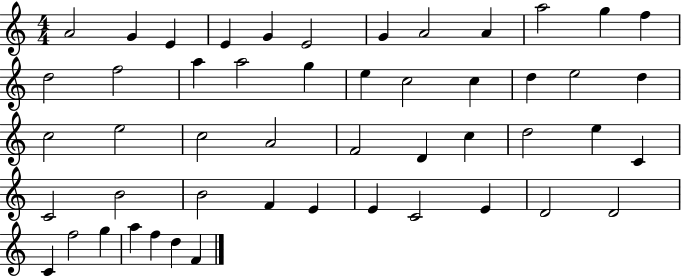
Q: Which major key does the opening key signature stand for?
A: C major